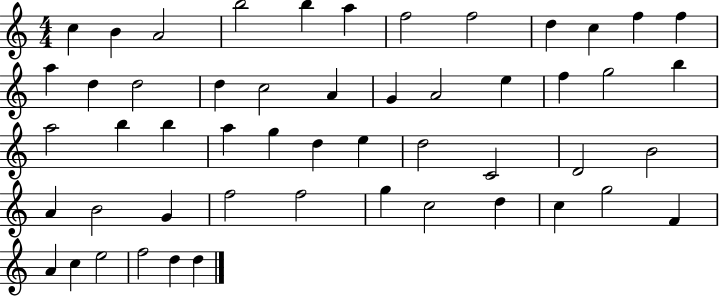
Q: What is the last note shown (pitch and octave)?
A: D5